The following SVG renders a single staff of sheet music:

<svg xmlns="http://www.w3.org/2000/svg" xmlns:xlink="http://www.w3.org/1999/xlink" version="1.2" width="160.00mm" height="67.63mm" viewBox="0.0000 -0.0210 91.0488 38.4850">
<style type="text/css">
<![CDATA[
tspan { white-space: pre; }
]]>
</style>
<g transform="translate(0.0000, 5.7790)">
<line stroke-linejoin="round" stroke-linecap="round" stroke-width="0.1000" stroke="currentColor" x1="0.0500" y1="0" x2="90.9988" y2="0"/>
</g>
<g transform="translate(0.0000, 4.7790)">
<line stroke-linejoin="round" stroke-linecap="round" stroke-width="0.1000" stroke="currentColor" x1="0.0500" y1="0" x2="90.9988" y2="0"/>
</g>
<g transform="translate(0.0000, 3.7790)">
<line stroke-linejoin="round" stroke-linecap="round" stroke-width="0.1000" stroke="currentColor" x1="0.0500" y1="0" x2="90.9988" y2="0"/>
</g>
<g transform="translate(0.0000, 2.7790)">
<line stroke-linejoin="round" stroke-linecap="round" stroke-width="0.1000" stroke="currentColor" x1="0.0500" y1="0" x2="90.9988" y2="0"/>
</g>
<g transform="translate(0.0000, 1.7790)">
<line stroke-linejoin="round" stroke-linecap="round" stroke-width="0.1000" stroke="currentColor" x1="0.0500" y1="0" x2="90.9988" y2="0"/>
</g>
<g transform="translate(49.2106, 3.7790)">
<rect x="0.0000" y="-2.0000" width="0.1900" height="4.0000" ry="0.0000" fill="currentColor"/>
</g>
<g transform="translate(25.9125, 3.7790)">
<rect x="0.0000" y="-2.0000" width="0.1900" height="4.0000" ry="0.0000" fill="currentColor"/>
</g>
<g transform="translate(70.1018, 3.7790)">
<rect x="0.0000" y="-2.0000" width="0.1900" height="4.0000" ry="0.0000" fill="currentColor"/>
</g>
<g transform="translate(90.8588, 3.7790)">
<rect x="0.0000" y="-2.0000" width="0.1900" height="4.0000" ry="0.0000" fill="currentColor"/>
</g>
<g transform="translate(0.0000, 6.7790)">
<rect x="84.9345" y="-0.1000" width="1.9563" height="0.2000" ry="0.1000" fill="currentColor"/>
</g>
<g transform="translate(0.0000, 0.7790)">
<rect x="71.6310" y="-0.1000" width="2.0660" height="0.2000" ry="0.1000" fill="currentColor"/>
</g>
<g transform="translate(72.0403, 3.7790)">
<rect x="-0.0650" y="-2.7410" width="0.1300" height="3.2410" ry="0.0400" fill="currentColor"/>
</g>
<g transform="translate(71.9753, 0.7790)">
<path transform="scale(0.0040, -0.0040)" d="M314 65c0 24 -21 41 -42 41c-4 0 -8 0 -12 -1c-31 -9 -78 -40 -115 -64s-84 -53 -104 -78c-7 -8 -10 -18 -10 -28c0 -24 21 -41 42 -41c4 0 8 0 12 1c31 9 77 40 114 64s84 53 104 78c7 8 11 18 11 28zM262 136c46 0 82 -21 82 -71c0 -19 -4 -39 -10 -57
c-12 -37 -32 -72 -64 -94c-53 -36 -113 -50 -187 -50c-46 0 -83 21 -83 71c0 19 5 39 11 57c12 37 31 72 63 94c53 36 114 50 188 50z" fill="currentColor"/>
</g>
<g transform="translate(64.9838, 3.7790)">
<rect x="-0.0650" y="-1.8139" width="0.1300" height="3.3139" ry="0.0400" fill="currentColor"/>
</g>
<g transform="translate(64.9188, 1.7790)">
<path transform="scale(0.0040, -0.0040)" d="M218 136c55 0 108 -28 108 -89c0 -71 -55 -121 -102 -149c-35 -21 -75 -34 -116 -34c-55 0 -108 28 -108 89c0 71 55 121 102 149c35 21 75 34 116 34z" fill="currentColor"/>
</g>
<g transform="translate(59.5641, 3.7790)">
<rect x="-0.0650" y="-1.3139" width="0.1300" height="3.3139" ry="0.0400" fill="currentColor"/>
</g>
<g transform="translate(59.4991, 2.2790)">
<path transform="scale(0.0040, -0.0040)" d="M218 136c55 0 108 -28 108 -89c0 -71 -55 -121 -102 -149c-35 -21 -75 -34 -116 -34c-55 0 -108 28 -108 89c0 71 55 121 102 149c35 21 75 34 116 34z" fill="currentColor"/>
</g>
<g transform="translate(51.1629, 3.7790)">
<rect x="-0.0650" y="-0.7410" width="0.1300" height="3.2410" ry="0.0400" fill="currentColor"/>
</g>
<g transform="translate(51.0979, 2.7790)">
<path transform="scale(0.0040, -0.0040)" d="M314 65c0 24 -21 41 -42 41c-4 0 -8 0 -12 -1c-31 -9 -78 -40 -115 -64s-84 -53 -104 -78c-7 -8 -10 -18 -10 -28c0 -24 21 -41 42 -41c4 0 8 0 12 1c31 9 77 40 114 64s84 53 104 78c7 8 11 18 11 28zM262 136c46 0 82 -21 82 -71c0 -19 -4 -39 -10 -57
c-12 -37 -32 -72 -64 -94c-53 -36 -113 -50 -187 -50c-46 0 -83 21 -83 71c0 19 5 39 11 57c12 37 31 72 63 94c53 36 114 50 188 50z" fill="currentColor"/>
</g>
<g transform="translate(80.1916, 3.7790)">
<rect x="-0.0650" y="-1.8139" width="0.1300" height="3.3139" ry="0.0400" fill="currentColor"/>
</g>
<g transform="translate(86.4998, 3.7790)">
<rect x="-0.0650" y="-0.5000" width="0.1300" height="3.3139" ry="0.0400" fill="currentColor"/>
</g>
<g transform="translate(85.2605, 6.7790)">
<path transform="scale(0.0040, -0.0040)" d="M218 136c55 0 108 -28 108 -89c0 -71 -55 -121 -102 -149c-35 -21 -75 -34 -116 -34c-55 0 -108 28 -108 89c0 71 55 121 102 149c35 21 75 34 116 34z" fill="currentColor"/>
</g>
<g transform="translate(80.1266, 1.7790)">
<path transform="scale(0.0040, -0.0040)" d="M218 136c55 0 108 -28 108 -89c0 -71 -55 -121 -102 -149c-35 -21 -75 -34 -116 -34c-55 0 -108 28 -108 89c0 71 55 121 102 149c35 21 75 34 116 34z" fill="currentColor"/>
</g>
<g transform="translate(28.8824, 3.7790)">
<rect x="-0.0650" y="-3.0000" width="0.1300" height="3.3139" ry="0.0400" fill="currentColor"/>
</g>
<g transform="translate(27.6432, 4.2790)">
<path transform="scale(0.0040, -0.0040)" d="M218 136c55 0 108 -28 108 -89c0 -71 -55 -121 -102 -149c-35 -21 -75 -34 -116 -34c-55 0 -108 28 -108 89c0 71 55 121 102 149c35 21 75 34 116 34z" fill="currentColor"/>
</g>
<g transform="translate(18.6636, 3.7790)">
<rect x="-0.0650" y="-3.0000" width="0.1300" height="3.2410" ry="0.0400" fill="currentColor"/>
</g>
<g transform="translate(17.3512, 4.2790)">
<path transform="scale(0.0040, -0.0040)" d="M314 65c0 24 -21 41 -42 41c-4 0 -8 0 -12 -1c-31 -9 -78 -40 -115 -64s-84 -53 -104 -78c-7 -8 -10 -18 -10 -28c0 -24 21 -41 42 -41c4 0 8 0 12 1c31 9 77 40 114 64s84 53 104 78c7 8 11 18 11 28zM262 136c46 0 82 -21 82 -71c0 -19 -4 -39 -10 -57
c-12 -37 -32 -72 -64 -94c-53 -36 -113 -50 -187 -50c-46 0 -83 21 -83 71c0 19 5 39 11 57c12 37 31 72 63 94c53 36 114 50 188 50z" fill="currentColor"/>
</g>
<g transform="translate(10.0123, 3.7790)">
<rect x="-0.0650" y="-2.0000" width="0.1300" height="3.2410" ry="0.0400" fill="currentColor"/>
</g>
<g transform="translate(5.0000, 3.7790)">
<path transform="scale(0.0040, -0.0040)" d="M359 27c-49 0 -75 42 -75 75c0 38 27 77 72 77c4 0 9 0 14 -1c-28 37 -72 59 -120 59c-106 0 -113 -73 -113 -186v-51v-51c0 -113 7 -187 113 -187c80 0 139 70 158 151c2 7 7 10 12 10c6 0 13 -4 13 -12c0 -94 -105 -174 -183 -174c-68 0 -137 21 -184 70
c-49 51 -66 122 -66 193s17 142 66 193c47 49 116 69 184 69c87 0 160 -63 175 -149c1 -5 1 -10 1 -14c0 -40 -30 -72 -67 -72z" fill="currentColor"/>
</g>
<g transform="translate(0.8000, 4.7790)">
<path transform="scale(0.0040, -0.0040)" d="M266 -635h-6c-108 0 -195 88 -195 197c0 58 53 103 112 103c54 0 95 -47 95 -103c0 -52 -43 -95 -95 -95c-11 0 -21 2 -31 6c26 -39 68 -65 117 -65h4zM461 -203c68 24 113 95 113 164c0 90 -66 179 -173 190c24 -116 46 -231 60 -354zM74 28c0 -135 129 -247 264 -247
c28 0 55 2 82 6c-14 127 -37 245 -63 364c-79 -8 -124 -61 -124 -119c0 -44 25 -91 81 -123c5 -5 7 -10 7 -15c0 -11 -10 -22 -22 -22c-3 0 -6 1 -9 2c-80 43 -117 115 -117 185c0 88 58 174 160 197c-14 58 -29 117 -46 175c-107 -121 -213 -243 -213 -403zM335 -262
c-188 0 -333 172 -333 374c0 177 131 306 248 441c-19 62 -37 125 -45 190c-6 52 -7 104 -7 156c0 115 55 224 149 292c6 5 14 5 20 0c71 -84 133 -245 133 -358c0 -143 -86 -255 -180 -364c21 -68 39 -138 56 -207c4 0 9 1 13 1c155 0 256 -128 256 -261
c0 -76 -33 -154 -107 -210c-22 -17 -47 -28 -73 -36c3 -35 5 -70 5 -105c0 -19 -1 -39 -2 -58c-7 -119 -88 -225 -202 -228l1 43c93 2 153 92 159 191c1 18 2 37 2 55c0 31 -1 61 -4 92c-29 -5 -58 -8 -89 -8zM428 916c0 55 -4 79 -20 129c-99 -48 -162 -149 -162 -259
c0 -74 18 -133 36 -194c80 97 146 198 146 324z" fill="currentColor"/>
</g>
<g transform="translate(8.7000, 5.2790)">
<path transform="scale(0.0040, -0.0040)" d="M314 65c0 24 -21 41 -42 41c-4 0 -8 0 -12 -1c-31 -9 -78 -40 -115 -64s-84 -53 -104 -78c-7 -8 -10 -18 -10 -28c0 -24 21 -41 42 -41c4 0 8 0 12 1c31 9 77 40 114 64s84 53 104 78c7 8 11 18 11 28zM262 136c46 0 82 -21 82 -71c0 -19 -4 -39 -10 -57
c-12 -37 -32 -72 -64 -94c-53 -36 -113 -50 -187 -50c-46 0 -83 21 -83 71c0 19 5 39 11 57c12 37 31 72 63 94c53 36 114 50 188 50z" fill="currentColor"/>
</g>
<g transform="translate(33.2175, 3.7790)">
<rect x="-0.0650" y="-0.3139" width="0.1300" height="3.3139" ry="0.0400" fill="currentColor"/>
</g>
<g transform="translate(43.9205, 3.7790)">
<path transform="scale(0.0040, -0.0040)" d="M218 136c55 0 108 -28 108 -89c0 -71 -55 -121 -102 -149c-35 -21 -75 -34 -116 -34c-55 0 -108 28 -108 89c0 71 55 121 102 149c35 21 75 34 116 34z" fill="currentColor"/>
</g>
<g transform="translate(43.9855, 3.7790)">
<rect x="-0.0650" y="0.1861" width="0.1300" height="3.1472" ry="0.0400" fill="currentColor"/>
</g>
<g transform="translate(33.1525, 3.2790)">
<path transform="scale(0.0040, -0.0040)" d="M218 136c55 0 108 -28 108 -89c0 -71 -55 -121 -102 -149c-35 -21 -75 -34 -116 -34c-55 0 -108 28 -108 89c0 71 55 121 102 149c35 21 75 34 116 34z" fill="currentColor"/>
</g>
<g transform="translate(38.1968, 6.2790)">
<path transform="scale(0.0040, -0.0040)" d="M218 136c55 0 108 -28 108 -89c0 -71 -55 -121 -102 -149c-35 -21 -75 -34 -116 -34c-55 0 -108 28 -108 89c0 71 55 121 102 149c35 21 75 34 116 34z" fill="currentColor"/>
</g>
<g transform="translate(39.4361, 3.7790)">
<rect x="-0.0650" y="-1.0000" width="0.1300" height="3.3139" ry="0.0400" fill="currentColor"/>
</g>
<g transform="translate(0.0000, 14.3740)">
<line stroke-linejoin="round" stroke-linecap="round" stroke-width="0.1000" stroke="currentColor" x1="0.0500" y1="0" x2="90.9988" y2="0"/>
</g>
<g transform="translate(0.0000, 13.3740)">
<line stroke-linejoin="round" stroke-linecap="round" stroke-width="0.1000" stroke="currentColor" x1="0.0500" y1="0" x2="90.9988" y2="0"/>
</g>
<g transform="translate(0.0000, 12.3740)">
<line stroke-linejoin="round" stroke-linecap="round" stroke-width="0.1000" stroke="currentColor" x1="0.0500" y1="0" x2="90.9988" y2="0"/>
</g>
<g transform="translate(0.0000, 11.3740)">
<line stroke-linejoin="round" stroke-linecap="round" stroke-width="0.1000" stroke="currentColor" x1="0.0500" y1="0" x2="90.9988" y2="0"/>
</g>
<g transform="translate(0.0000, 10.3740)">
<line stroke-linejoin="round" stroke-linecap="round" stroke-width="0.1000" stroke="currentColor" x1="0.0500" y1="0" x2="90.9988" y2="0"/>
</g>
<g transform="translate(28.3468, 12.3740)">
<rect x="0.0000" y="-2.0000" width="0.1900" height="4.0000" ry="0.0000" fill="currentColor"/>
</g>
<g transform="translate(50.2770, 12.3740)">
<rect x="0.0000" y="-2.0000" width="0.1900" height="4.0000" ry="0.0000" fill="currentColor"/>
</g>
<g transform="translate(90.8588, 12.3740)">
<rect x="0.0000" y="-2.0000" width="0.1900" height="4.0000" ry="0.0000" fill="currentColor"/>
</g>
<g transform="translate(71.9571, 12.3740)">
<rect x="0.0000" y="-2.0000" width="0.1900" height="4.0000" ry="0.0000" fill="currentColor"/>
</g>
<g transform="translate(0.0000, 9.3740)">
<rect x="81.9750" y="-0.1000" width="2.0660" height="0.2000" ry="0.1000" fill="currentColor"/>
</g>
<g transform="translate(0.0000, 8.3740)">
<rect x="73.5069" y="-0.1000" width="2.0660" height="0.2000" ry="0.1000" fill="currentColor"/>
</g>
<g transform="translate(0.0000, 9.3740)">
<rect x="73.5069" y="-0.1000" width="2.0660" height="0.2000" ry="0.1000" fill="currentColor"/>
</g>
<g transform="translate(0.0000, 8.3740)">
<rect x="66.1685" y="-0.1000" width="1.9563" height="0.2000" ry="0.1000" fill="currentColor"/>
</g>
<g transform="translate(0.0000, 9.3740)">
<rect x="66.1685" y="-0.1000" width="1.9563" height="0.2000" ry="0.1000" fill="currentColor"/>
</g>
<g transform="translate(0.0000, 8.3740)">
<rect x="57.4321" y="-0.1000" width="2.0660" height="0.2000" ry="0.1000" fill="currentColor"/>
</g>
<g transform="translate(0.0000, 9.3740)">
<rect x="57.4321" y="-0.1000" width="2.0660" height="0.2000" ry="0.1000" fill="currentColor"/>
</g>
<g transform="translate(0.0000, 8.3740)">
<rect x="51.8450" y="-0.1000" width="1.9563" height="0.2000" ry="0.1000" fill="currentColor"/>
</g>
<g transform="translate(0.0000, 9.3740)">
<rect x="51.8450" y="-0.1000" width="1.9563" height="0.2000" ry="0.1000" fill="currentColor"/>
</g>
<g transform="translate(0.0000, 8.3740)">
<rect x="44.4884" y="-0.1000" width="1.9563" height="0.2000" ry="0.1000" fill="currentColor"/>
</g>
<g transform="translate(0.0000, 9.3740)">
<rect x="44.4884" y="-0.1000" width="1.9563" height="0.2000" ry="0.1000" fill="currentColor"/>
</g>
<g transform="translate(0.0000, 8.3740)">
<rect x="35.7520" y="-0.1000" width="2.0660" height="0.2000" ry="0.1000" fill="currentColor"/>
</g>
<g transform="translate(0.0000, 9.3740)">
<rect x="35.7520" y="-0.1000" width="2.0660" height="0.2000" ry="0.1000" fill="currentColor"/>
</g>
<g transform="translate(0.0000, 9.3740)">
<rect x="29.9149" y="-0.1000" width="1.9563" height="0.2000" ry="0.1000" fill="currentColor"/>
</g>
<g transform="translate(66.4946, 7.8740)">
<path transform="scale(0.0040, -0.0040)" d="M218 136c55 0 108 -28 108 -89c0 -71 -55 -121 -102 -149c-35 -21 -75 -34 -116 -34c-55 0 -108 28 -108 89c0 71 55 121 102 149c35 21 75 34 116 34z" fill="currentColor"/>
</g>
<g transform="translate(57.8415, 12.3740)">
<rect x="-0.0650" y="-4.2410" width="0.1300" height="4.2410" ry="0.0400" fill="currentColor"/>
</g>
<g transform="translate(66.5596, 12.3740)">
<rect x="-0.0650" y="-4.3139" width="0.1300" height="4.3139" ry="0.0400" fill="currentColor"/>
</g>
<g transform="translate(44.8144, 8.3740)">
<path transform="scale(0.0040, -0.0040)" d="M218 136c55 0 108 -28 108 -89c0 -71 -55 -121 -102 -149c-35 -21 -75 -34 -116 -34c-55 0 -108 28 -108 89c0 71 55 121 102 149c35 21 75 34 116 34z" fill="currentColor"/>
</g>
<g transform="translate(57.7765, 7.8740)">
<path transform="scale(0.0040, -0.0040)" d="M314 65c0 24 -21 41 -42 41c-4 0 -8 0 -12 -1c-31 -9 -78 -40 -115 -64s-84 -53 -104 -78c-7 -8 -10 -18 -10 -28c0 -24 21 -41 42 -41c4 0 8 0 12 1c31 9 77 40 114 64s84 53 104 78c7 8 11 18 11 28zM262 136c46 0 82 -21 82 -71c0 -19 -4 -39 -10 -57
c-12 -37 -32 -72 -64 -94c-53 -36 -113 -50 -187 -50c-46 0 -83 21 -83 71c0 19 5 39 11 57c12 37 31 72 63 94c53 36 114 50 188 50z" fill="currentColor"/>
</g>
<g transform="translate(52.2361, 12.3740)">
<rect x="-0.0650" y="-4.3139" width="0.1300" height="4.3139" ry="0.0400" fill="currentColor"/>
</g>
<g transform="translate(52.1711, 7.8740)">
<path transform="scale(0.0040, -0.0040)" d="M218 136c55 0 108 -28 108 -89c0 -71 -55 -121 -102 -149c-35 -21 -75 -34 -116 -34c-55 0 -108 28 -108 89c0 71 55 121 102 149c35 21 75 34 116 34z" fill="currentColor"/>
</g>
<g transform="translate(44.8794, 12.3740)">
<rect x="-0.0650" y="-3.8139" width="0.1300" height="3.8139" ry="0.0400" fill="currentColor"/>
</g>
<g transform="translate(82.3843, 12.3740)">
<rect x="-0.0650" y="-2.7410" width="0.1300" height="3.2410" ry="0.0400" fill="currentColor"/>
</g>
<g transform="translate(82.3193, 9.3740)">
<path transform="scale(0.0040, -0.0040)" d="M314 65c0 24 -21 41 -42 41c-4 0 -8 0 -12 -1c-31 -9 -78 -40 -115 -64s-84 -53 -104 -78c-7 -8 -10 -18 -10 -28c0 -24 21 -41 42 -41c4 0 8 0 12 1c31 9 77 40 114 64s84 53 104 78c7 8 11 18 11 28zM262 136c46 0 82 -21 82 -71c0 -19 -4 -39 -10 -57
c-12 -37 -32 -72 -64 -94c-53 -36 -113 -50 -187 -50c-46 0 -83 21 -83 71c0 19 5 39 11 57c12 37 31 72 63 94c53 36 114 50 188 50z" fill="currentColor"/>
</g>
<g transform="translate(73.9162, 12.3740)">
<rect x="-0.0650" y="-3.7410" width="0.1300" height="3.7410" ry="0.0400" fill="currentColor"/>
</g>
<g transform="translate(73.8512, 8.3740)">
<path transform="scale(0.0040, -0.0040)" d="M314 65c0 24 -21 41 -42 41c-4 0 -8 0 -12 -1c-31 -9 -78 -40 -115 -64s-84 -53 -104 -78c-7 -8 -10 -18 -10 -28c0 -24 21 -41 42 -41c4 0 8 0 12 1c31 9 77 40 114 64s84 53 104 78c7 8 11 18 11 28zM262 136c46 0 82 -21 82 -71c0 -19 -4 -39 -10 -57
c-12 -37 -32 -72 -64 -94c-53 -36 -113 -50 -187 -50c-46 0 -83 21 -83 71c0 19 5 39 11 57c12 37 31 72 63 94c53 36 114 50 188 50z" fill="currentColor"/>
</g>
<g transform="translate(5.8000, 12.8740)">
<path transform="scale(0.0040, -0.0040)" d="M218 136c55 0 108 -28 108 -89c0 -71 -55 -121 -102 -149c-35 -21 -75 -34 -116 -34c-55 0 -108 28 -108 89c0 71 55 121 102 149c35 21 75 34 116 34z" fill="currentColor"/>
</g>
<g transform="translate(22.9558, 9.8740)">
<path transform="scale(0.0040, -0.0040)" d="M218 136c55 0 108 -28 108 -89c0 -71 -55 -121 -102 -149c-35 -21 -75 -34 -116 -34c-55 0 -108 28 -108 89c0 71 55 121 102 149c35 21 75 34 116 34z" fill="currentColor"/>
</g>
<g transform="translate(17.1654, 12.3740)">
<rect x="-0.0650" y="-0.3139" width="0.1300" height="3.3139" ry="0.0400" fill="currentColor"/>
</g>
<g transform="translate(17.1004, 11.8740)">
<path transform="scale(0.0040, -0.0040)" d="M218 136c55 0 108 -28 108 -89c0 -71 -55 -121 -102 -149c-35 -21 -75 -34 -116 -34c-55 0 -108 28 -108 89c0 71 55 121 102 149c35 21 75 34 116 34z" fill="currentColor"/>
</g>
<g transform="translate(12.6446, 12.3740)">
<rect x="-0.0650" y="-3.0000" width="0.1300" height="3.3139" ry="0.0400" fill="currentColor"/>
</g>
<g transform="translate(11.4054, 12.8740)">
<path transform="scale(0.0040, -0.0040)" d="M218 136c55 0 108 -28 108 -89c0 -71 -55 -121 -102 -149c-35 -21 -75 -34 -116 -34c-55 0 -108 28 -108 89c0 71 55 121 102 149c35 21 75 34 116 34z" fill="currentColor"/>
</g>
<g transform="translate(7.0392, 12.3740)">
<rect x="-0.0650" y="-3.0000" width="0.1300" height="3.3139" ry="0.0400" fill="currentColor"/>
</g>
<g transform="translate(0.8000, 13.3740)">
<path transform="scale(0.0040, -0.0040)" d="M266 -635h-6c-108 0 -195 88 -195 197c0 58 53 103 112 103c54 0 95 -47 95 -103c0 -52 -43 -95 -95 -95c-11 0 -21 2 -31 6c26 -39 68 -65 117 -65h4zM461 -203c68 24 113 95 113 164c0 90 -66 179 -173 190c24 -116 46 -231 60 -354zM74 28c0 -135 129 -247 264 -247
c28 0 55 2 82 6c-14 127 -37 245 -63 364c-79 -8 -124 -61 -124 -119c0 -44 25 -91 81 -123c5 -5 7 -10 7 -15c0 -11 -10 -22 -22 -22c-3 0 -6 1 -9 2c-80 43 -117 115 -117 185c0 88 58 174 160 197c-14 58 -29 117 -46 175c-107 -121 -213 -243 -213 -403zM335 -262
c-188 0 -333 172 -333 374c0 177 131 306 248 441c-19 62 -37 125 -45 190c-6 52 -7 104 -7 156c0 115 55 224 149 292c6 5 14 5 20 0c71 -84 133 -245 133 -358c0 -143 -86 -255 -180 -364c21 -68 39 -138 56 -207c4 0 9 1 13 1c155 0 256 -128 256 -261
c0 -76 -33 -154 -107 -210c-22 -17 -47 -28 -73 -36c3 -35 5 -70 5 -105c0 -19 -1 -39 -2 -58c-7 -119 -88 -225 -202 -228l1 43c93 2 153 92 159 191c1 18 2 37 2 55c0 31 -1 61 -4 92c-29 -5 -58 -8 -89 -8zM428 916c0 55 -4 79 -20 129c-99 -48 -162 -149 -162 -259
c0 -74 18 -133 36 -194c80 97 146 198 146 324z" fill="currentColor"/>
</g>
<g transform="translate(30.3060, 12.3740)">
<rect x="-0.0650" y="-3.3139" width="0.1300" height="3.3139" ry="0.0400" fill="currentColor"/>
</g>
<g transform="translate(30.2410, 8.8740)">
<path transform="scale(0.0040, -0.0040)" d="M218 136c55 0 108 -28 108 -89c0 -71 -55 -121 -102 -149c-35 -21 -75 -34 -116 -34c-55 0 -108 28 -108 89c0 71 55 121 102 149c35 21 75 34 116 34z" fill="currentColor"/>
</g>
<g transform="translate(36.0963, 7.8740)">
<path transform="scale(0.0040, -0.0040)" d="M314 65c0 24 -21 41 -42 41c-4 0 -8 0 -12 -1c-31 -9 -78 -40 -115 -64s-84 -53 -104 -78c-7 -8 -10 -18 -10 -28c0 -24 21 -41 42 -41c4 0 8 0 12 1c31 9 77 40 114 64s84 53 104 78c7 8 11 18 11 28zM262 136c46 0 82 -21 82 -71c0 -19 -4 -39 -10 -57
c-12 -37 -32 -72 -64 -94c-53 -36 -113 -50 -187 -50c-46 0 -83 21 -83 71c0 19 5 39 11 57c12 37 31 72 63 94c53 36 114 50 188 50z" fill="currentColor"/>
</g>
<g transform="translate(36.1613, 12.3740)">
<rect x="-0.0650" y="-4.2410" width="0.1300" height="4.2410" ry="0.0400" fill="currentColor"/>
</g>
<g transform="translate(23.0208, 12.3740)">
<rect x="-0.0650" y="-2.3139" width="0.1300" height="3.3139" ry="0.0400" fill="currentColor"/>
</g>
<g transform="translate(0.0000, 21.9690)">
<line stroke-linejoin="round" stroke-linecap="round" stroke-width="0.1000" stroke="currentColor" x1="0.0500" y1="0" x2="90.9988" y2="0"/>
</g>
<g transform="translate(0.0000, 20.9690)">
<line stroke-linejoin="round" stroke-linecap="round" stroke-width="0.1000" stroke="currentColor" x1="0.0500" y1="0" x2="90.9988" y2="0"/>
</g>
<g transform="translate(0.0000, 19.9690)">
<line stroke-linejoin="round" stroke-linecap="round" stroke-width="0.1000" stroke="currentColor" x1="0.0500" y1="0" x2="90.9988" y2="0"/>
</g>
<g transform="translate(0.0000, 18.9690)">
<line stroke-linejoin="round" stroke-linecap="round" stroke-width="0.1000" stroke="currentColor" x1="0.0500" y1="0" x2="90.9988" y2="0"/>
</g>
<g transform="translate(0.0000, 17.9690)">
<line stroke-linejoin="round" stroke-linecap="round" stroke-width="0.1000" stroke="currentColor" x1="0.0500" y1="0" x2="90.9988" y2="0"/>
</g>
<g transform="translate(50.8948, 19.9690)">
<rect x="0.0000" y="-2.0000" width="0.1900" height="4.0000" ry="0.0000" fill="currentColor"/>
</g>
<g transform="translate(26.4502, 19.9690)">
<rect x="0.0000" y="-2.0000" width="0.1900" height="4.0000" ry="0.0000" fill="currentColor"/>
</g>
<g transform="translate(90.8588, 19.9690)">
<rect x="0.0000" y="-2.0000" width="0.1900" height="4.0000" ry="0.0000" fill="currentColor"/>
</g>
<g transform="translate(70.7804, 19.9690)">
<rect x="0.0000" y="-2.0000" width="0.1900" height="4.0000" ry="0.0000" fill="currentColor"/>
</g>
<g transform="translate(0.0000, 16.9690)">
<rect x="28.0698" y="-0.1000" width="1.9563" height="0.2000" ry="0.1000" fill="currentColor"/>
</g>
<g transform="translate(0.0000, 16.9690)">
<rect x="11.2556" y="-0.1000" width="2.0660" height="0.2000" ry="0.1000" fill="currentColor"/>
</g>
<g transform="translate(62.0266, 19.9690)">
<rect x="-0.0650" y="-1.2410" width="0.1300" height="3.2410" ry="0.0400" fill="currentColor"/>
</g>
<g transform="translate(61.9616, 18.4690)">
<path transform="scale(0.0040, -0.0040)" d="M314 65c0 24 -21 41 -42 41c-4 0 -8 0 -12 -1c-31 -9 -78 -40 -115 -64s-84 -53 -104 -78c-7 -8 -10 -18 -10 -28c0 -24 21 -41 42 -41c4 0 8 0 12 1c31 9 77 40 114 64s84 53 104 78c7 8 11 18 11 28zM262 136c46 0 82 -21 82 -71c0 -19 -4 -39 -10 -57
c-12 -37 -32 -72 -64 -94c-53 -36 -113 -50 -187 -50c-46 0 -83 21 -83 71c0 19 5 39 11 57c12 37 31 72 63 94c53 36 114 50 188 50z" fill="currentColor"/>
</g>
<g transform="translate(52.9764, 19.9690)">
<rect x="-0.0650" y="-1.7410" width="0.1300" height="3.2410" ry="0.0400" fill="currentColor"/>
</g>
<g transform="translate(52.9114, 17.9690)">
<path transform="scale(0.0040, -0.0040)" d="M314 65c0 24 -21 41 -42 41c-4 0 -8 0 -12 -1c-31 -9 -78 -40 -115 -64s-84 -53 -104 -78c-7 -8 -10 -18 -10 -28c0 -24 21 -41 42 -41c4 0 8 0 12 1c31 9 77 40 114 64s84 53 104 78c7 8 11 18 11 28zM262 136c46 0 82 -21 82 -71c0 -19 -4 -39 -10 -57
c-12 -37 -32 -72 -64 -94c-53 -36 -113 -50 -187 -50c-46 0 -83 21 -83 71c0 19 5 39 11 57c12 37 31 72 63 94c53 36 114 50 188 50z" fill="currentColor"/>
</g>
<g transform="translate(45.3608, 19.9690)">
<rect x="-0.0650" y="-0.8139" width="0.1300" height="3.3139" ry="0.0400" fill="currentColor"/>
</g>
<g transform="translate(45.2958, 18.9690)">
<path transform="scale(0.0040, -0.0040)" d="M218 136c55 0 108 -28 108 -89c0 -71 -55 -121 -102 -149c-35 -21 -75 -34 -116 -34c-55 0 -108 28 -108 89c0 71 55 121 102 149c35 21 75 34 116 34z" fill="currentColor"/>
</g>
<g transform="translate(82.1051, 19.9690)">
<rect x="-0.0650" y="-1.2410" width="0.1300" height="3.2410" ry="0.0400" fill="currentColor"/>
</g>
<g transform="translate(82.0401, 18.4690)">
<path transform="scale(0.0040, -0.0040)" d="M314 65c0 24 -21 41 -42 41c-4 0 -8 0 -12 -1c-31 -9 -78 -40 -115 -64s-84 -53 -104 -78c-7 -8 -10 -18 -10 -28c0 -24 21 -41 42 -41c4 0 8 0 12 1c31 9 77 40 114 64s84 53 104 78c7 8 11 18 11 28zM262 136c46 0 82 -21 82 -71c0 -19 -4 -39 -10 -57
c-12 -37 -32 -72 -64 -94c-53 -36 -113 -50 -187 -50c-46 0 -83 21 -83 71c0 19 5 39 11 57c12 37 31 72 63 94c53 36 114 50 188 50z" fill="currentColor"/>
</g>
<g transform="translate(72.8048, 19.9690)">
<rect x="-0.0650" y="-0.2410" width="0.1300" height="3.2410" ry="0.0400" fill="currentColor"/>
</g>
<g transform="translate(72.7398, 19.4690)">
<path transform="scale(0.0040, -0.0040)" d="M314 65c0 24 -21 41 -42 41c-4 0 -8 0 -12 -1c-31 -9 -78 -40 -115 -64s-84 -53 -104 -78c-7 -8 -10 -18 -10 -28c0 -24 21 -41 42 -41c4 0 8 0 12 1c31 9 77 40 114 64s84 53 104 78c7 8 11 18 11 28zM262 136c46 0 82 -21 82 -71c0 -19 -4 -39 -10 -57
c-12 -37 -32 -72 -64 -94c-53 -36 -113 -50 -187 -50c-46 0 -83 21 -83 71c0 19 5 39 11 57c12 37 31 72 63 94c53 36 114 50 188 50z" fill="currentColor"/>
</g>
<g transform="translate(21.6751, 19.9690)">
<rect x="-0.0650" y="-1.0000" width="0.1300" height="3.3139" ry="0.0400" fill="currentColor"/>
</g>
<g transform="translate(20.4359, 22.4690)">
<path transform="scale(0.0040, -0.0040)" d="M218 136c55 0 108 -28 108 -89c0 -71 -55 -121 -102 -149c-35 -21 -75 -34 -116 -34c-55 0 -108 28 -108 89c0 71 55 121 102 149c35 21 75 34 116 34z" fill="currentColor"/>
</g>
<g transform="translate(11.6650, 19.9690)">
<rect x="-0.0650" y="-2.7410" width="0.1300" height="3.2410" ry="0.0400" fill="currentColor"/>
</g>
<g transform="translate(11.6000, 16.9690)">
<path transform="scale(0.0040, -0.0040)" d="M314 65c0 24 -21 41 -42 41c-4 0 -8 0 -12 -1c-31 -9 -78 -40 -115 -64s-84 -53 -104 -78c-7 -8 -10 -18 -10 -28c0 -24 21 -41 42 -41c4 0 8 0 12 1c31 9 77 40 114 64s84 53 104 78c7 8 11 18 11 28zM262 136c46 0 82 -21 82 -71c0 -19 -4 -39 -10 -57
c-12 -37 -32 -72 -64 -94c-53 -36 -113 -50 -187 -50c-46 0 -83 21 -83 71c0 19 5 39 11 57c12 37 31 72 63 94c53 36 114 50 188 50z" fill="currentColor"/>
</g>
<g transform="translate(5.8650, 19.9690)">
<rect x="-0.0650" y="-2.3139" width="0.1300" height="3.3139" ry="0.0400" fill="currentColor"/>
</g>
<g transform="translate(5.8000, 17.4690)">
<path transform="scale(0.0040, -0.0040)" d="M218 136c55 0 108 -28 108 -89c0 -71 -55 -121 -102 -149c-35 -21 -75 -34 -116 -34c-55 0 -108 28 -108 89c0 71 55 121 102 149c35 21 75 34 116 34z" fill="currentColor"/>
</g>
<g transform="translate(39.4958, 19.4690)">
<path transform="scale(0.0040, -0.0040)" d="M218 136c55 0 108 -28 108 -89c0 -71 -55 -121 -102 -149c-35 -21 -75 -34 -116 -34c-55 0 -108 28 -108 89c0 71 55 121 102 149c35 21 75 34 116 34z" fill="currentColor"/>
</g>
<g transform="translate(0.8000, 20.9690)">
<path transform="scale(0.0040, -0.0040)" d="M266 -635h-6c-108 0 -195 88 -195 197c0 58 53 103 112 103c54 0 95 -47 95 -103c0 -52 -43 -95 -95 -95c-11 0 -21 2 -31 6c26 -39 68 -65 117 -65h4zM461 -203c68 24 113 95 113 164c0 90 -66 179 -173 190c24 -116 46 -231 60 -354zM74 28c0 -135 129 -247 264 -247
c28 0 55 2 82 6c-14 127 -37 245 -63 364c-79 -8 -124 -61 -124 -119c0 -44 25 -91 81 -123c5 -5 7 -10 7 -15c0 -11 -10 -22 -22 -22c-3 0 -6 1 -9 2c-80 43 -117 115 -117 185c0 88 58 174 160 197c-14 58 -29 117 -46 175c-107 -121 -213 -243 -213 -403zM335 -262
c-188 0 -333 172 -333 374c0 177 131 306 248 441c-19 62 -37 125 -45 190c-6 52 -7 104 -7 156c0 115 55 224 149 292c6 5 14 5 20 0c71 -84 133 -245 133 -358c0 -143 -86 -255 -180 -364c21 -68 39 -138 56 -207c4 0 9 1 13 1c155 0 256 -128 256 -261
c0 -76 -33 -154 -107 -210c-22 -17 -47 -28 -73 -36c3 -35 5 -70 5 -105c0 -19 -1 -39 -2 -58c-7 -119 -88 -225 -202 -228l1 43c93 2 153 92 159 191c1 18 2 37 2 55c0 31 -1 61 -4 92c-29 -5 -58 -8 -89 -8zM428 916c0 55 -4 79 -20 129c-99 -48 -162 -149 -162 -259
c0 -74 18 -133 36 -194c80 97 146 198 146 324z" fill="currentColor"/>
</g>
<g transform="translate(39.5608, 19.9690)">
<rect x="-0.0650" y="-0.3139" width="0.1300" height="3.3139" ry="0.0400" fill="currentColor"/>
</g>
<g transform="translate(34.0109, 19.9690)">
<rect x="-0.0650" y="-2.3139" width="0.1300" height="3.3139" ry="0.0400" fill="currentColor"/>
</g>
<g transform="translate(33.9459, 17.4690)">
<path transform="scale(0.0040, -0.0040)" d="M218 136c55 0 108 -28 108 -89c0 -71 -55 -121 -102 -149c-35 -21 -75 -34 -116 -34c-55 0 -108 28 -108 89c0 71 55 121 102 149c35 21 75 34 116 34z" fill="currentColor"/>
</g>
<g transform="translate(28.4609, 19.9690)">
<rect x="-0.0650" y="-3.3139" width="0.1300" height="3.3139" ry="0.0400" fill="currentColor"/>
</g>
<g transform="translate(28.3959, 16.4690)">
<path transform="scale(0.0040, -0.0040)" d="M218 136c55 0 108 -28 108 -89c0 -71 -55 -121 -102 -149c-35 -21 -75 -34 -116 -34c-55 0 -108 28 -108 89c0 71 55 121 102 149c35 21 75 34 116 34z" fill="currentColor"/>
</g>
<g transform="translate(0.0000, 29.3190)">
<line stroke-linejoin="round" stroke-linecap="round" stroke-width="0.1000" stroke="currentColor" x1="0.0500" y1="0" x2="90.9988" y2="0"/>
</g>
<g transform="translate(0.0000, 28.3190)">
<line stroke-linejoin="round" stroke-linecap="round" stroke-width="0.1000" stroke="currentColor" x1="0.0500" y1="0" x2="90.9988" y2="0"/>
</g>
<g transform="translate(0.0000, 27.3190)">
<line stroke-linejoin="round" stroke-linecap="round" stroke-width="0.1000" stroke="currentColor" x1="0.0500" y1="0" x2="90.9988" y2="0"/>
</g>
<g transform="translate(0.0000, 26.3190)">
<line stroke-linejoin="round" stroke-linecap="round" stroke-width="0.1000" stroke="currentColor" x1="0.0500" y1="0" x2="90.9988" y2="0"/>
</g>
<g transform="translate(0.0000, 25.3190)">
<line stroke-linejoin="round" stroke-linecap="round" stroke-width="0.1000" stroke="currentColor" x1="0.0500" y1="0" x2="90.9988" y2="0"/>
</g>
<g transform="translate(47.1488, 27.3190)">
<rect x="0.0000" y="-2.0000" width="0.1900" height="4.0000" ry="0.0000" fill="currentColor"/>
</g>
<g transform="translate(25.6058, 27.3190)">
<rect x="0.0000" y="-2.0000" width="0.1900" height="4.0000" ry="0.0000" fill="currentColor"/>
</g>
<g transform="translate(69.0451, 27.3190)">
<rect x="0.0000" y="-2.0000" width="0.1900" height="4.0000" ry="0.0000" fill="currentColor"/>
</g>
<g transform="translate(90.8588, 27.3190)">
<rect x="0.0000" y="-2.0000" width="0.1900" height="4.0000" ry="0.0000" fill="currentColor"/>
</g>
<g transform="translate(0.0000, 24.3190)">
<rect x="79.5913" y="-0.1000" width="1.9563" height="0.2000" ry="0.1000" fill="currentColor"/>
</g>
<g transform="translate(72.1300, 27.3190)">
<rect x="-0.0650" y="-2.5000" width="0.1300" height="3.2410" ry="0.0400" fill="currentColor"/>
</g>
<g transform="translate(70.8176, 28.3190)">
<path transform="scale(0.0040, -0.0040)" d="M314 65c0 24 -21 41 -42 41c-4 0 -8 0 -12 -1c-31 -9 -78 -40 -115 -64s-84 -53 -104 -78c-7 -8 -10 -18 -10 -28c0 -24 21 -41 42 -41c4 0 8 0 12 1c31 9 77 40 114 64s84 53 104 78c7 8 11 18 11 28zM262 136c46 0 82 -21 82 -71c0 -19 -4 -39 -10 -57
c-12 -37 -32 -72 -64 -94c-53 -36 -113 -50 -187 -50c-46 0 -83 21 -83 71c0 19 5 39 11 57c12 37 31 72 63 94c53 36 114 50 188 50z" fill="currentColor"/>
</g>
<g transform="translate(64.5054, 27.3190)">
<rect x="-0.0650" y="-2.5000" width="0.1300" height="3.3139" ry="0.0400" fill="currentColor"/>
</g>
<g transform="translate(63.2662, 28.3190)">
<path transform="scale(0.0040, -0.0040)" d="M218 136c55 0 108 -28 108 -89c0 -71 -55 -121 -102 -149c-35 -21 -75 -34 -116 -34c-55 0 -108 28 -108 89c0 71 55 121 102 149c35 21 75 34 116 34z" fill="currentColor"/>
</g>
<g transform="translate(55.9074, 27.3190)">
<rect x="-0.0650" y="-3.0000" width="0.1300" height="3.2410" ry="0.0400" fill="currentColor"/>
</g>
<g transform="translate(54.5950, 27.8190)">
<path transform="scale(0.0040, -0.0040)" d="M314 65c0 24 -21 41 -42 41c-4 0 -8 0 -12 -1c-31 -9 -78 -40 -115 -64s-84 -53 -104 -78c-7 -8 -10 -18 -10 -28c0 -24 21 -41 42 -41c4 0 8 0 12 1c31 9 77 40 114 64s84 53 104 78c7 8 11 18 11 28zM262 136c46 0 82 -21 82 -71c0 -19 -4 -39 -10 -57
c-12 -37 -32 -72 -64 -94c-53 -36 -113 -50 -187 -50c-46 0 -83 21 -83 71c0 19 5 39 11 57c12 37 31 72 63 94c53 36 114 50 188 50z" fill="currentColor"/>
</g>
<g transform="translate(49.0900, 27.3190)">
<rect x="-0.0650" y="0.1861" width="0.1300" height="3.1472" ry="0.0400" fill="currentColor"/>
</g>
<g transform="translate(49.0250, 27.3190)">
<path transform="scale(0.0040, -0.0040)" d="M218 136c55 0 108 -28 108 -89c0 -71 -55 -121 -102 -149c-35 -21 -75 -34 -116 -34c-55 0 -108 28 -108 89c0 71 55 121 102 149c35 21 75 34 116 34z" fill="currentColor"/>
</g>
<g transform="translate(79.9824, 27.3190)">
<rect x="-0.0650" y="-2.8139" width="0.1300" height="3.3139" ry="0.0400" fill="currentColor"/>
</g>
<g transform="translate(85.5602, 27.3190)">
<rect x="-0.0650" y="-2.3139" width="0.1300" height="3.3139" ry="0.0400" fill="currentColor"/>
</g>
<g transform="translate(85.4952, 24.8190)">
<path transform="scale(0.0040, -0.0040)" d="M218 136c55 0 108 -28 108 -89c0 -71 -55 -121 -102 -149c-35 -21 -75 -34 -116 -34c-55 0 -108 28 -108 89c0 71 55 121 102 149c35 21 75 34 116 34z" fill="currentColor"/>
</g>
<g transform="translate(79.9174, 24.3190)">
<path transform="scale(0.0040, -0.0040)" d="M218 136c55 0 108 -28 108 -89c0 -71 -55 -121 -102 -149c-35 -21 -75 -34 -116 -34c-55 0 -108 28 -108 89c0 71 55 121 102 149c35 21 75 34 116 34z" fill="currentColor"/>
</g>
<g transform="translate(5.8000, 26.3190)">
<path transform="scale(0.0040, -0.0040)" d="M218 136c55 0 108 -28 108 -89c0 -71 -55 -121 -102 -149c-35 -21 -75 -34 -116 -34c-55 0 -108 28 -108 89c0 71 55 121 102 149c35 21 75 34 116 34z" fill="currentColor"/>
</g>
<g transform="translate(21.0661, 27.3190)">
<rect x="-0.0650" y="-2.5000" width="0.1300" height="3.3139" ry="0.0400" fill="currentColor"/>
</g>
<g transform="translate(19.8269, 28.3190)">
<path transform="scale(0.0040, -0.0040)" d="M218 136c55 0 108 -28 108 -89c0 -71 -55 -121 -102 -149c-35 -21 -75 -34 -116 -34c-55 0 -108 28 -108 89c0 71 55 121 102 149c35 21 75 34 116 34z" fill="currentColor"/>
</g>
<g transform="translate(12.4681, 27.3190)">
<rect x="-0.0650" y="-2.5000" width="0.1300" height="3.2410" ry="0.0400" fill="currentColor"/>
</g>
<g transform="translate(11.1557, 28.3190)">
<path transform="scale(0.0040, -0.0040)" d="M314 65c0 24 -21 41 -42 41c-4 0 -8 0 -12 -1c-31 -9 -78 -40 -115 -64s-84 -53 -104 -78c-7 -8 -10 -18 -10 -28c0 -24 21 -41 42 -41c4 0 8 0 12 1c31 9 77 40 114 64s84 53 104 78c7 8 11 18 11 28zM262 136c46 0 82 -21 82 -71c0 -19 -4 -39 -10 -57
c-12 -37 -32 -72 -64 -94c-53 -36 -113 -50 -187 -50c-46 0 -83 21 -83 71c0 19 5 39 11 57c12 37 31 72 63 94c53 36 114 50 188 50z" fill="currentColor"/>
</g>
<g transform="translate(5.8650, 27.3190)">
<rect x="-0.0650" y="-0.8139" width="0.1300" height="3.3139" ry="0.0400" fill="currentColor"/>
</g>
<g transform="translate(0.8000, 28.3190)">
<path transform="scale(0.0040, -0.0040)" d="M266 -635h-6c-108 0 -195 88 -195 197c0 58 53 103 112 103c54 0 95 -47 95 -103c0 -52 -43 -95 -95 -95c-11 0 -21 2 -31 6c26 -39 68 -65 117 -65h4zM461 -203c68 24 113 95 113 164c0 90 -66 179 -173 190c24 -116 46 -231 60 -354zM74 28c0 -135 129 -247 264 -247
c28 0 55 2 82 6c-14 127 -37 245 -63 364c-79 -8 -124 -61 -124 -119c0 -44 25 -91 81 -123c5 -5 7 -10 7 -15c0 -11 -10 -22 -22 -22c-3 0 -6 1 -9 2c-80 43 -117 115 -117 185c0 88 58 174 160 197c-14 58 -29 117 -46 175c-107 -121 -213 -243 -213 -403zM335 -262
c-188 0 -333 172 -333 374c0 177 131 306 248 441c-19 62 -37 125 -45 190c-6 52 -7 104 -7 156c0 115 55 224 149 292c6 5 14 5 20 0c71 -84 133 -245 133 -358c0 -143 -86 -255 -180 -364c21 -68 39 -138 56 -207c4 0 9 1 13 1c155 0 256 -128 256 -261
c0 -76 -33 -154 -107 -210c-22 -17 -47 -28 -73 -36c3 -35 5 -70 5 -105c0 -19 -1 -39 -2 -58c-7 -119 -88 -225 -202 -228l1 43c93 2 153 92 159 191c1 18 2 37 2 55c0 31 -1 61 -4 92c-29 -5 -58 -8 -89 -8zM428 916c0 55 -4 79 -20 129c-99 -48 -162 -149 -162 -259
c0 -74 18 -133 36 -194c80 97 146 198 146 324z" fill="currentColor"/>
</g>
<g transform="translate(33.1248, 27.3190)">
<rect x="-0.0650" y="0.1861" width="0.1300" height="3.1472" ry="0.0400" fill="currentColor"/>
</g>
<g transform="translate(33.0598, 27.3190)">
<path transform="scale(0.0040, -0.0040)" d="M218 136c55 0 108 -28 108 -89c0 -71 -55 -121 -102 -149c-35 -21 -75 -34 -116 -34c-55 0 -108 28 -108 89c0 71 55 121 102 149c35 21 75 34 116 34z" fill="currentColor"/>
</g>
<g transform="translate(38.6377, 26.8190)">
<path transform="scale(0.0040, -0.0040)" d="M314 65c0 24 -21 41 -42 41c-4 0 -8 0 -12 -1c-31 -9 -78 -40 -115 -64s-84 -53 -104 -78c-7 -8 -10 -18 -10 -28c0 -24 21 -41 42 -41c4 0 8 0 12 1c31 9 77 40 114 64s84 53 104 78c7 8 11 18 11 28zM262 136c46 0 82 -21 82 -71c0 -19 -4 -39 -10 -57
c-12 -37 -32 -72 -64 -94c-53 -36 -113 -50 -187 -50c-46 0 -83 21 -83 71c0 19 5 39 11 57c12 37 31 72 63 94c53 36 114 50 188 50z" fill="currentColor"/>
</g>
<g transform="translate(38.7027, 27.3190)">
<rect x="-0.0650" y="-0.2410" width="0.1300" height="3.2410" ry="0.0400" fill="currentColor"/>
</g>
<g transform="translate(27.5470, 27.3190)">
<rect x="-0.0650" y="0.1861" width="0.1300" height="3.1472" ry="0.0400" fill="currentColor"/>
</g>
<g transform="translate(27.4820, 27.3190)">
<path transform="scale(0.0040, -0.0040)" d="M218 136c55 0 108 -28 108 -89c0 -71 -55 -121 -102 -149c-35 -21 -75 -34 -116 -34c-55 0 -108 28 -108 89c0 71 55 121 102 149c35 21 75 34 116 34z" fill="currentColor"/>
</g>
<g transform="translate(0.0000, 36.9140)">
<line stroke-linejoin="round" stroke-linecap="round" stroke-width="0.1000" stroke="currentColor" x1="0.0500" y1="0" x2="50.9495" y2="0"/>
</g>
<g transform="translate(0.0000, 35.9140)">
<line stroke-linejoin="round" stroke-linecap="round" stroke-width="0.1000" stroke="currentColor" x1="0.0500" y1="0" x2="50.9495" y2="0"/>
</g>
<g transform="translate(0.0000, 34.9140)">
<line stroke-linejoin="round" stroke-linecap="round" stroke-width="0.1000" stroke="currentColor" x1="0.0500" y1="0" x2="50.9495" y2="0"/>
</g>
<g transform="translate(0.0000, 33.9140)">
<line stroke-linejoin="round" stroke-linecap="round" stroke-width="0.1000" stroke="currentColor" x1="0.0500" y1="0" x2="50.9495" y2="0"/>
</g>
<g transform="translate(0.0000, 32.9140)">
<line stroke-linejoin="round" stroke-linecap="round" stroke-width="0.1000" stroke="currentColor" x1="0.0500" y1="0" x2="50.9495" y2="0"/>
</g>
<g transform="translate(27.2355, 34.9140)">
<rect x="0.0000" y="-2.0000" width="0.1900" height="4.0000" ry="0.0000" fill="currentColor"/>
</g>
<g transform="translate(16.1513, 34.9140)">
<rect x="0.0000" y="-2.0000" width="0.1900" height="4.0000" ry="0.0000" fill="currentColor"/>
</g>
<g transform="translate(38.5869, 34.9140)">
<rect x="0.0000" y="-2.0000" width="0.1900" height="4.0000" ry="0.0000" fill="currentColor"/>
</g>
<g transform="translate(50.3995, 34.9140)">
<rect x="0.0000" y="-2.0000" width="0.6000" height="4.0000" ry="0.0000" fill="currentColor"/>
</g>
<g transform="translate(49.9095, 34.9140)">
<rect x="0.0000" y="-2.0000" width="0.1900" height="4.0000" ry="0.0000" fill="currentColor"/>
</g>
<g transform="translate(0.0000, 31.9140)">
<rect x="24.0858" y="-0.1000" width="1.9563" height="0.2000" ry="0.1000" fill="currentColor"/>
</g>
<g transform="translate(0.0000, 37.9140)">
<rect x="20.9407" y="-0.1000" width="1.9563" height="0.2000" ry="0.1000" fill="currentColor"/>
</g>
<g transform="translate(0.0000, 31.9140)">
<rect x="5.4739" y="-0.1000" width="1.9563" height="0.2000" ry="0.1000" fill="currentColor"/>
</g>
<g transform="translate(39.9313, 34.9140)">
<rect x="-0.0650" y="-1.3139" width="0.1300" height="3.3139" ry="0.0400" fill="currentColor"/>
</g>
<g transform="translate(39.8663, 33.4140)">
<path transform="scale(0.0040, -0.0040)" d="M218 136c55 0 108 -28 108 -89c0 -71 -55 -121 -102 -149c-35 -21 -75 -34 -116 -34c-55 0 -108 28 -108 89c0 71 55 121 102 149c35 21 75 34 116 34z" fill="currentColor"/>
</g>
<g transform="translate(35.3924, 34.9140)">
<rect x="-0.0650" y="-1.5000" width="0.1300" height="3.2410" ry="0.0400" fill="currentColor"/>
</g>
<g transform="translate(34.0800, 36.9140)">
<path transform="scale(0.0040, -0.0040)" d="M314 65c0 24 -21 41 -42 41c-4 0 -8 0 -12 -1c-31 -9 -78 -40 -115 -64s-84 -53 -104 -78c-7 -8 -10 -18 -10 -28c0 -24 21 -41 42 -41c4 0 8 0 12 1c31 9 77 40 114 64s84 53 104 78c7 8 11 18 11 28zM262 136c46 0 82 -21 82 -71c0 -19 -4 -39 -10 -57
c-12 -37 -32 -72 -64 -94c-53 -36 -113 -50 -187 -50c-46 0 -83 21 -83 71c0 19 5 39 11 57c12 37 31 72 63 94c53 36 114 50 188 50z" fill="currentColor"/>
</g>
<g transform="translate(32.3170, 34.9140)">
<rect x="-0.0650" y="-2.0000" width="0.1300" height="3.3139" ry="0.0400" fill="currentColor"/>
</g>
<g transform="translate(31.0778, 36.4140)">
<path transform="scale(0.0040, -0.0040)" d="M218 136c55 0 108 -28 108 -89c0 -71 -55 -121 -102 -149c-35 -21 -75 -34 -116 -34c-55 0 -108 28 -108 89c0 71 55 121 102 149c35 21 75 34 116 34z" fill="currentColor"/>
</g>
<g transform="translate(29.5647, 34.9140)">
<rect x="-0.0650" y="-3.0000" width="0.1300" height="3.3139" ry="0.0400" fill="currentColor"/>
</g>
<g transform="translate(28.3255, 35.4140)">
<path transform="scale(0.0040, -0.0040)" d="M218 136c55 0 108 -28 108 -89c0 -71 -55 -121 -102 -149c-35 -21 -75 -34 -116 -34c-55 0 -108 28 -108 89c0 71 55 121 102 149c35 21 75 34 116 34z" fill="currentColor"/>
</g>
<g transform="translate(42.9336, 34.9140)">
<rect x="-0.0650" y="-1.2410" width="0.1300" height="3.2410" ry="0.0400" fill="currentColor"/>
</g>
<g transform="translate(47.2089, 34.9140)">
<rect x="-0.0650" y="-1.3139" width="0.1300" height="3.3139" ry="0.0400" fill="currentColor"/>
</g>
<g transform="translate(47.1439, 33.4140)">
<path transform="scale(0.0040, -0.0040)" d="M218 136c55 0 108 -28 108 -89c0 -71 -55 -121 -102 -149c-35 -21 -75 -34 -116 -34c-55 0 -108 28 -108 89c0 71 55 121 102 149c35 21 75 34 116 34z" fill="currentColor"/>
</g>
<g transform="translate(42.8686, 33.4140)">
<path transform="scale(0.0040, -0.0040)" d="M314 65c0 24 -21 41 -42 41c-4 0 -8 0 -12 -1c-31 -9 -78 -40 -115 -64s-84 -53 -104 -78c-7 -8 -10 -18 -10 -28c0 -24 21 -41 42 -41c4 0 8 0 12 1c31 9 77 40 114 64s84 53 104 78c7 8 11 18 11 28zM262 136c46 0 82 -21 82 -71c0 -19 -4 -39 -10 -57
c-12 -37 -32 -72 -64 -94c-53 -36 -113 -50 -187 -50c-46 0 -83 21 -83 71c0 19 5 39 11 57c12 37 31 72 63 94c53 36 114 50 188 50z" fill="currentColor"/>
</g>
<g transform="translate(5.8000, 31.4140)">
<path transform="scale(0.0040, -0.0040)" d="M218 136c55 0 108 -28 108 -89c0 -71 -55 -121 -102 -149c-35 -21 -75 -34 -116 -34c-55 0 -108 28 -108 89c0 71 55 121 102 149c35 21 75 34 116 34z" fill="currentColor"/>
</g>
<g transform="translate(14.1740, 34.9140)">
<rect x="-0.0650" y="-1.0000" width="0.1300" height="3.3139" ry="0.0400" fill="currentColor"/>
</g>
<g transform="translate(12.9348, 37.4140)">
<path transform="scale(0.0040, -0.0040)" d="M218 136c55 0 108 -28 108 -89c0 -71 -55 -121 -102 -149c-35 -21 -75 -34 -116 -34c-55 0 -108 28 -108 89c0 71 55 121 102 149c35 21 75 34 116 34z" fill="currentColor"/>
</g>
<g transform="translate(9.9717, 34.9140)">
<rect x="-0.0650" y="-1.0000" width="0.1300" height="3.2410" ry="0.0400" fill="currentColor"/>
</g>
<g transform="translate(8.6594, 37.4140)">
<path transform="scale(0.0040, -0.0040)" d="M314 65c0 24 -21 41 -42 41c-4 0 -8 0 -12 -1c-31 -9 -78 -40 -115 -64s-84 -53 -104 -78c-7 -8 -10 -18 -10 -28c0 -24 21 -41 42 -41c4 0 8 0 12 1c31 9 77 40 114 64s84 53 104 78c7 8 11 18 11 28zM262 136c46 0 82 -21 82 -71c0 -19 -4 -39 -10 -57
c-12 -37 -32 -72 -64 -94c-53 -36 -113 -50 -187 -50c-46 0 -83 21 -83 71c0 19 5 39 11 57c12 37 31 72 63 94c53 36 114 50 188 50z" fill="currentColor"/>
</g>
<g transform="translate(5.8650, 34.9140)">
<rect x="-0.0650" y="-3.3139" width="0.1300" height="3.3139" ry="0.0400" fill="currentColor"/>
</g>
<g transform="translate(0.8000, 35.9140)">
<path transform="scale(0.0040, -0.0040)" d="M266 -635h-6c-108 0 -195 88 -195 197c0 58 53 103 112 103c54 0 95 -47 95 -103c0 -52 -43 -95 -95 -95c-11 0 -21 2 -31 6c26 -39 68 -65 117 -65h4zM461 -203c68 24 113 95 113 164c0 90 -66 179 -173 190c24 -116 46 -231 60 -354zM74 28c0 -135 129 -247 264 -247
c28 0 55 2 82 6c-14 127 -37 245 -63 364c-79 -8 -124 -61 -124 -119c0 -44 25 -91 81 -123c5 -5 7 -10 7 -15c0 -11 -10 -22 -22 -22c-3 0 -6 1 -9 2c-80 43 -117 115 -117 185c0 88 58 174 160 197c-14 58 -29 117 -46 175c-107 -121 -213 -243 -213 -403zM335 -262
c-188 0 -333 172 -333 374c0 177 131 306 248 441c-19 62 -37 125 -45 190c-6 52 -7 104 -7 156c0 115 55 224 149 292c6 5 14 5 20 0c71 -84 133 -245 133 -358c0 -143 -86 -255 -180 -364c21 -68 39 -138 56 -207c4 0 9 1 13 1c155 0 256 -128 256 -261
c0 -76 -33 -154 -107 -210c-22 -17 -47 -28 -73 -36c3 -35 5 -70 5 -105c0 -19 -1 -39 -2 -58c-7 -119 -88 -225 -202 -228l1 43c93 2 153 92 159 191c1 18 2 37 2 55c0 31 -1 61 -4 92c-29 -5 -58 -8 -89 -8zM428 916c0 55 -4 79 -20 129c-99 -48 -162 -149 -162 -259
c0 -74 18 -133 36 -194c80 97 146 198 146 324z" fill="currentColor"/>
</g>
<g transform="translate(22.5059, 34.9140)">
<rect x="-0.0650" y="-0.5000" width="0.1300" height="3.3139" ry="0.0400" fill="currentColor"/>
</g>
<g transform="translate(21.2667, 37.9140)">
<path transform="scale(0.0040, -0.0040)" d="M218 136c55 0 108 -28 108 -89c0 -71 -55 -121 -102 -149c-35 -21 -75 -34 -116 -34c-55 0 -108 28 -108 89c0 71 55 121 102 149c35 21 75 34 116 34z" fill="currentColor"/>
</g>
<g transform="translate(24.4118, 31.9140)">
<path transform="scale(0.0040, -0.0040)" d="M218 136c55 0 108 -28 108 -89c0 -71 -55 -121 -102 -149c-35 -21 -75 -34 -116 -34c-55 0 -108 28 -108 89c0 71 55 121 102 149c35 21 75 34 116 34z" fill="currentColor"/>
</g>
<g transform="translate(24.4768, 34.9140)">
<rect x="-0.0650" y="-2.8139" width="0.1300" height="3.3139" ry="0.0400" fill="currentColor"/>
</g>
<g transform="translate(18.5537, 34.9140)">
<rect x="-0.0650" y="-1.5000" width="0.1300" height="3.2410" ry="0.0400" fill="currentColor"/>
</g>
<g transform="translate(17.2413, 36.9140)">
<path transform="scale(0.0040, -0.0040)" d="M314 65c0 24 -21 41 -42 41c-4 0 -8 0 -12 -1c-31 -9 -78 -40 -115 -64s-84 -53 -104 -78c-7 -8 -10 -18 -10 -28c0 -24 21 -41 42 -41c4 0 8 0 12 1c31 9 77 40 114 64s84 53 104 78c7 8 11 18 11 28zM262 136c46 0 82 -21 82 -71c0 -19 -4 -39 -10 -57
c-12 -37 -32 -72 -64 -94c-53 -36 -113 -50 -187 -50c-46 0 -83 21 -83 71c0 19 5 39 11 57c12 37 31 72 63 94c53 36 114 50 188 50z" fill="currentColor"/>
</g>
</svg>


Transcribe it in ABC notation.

X:1
T:
M:C
L:1/8
K:C
F4 A4 | A2 c2 D2 B2 | d4 e2 f2 | a4 f2 C2 |
A2 A2 c2 g2 | b2 d'4 c'2 | d'2 d'4 d'2 | c'4 a4 |
g2 a4 D2 | b2 g2 c2 d2 | f4 e4 | c4 e4 |
d2 G4 G2 | B2 B2 c4 | B2 A4 G2 | G4 a2 g2 |
b2 D4 D2 | E4 C2 a2 | A2 F2 E4 | e2 e4 e2 |]